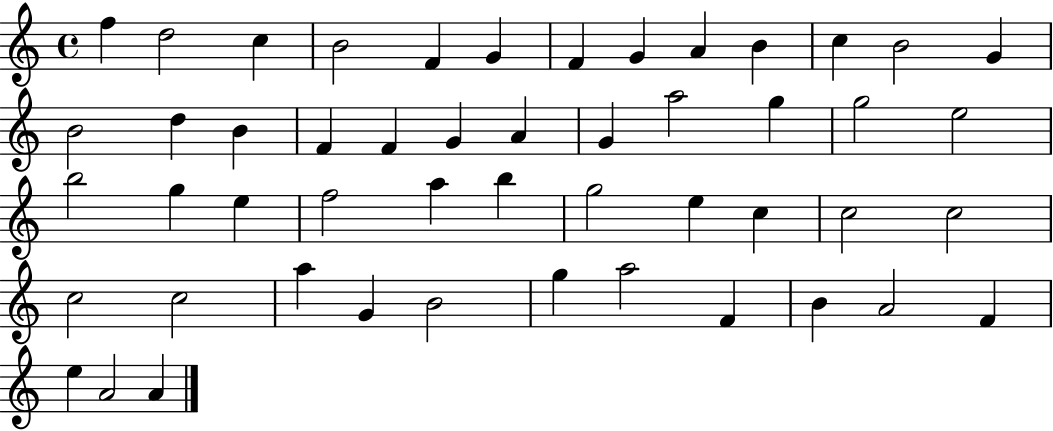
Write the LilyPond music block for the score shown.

{
  \clef treble
  \time 4/4
  \defaultTimeSignature
  \key c \major
  f''4 d''2 c''4 | b'2 f'4 g'4 | f'4 g'4 a'4 b'4 | c''4 b'2 g'4 | \break b'2 d''4 b'4 | f'4 f'4 g'4 a'4 | g'4 a''2 g''4 | g''2 e''2 | \break b''2 g''4 e''4 | f''2 a''4 b''4 | g''2 e''4 c''4 | c''2 c''2 | \break c''2 c''2 | a''4 g'4 b'2 | g''4 a''2 f'4 | b'4 a'2 f'4 | \break e''4 a'2 a'4 | \bar "|."
}